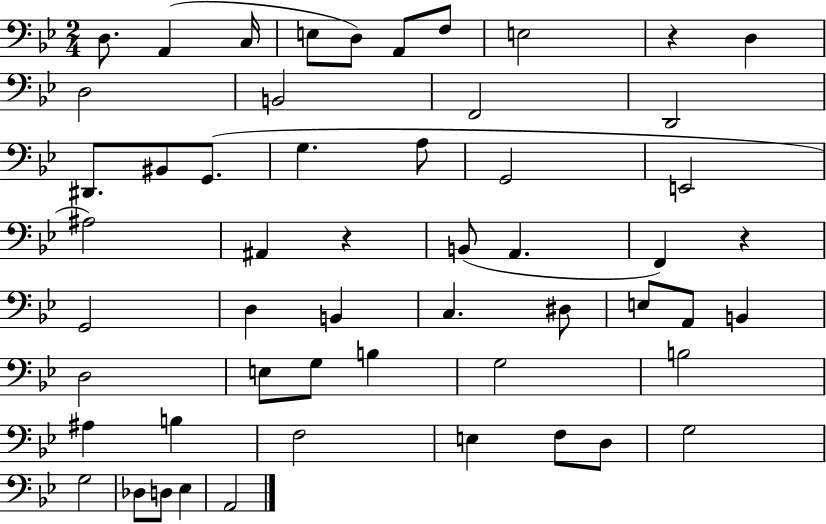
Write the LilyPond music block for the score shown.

{
  \clef bass
  \numericTimeSignature
  \time 2/4
  \key bes \major
  d8. a,4( c16 | e8 d8) a,8 f8 | e2 | r4 d4 | \break d2 | b,2 | f,2 | d,2 | \break dis,8. bis,8 g,8.( | g4. a8 | g,2 | e,2 | \break ais2) | ais,4 r4 | b,8( a,4. | f,4) r4 | \break g,2 | d4 b,4 | c4. dis8 | e8 a,8 b,4 | \break d2 | e8 g8 b4 | g2 | b2 | \break ais4 b4 | f2 | e4 f8 d8 | g2 | \break g2 | des8 d8 ees4 | a,2 | \bar "|."
}